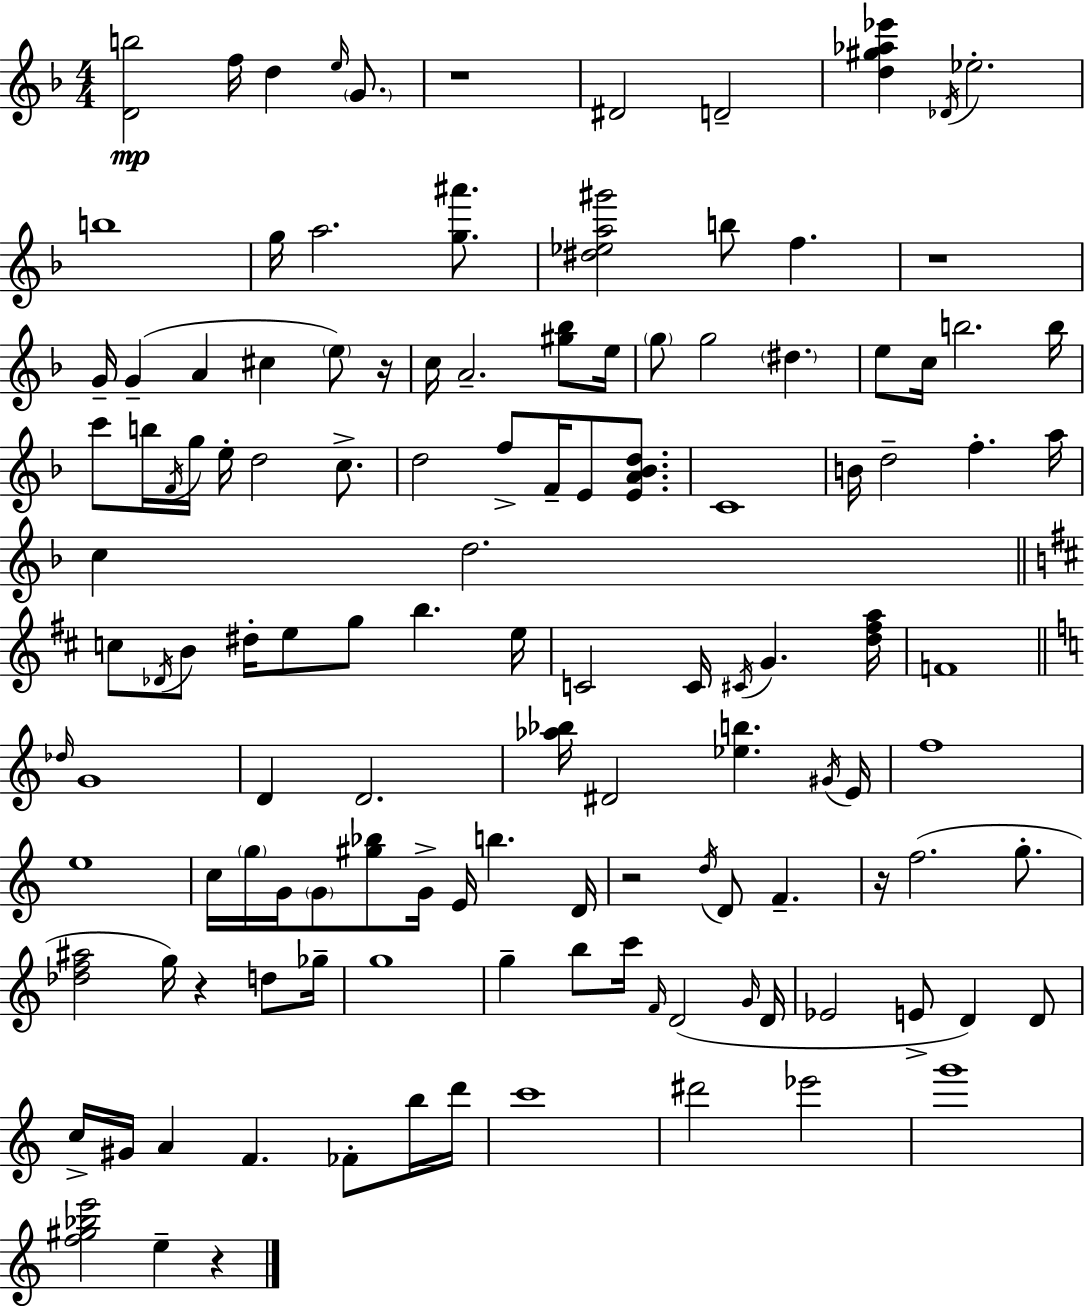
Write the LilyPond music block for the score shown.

{
  \clef treble
  \numericTimeSignature
  \time 4/4
  \key f \major
  <d' b''>2\mp f''16 d''4 \grace { e''16 } \parenthesize g'8. | r1 | dis'2 d'2-- | <d'' gis'' aes'' ees'''>4 \acciaccatura { des'16 } ees''2.-. | \break b''1 | g''16 a''2. <g'' ais'''>8. | <dis'' ees'' a'' gis'''>2 b''8 f''4. | r1 | \break g'16-- g'4--( a'4 cis''4 \parenthesize e''8) r16 | c''16 a'2.-- <gis'' bes''>8 e''16 | \parenthesize g''8 g''2 \parenthesize dis''4. | e''8 c''16 b''2. b''16 | \break c'''8 b''16 \acciaccatura { f'16 } g''16 e''16-. d''2 c''8.-> | d''2 f''8-> f'16-- e'8 <e' a' bes' d''>8. | c'1 | b'16 d''2-- f''4.-. a''16 | \break c''4 d''2. | \bar "||" \break \key d \major c''8 \acciaccatura { des'16 } b'8 dis''16-. e''8 g''8 b''4. e''16 | c'2 c'16 \acciaccatura { cis'16 } g'4. <d'' fis'' a''>16 | f'1 | \bar "||" \break \key a \minor \grace { des''16 } g'1 | d'4 d'2. | <aes'' bes''>16 dis'2 <ees'' b''>4. \acciaccatura { gis'16 } e'16 | f''1 | \break e''1 | c''16 \parenthesize g''16 g'16 \parenthesize g'8 <gis'' bes''>8 g'16-> e'16 b''4. d'16 | r2 \acciaccatura { d''16 } d'8 f'4.-- | r16 f''2.( g''8.-. | \break <des'' f'' ais''>2 g''16) r4 d''8 ges''16-- | g''1 | g''4-- b''8 c'''16 \grace { f'16 } d'2( \grace { g'16 } d'16 | ees'2 e'8-> d'4) d'8 | \break c''16-> gis'16 a'4 f'4. fes'8-. b''16 d'''16 | c'''1 | dis'''2 ees'''2 | g'''1 | \break <f'' gis'' bes'' e'''>2 e''4-- r4 | \bar "|."
}